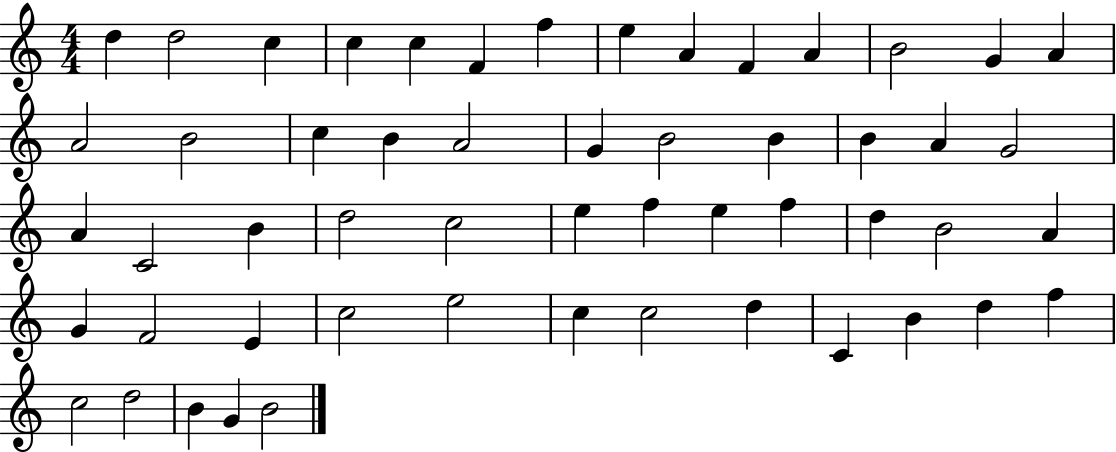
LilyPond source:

{
  \clef treble
  \numericTimeSignature
  \time 4/4
  \key c \major
  d''4 d''2 c''4 | c''4 c''4 f'4 f''4 | e''4 a'4 f'4 a'4 | b'2 g'4 a'4 | \break a'2 b'2 | c''4 b'4 a'2 | g'4 b'2 b'4 | b'4 a'4 g'2 | \break a'4 c'2 b'4 | d''2 c''2 | e''4 f''4 e''4 f''4 | d''4 b'2 a'4 | \break g'4 f'2 e'4 | c''2 e''2 | c''4 c''2 d''4 | c'4 b'4 d''4 f''4 | \break c''2 d''2 | b'4 g'4 b'2 | \bar "|."
}